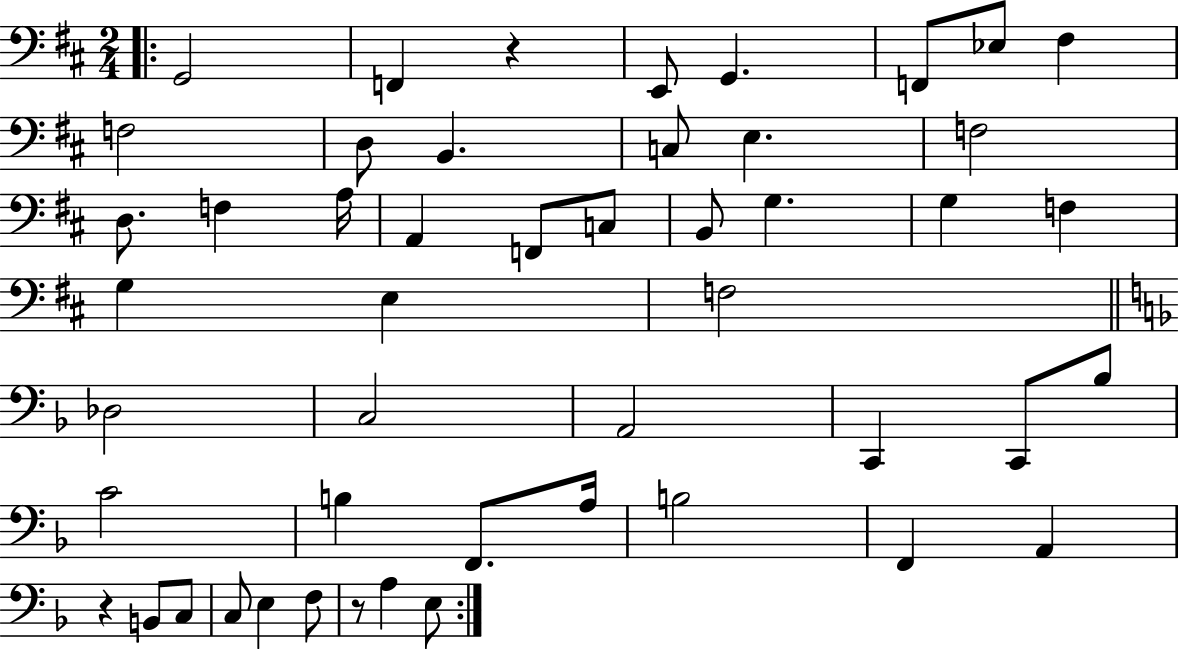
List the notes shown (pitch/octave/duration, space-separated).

G2/h F2/q R/q E2/e G2/q. F2/e Eb3/e F#3/q F3/h D3/e B2/q. C3/e E3/q. F3/h D3/e. F3/q A3/s A2/q F2/e C3/e B2/e G3/q. G3/q F3/q G3/q E3/q F3/h Db3/h C3/h A2/h C2/q C2/e Bb3/e C4/h B3/q F2/e. A3/s B3/h F2/q A2/q R/q B2/e C3/e C3/e E3/q F3/e R/e A3/q E3/e